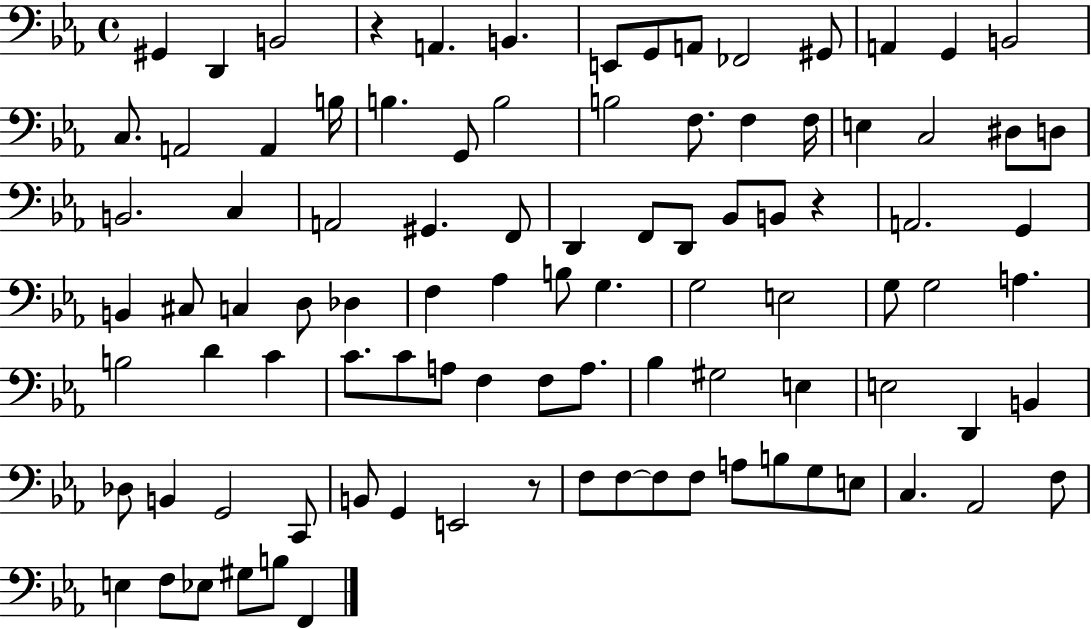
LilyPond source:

{
  \clef bass
  \time 4/4
  \defaultTimeSignature
  \key ees \major
  gis,4 d,4 b,2 | r4 a,4. b,4. | e,8 g,8 a,8 fes,2 gis,8 | a,4 g,4 b,2 | \break c8. a,2 a,4 b16 | b4. g,8 b2 | b2 f8. f4 f16 | e4 c2 dis8 d8 | \break b,2. c4 | a,2 gis,4. f,8 | d,4 f,8 d,8 bes,8 b,8 r4 | a,2. g,4 | \break b,4 cis8 c4 d8 des4 | f4 aes4 b8 g4. | g2 e2 | g8 g2 a4. | \break b2 d'4 c'4 | c'8. c'8 a8 f4 f8 a8. | bes4 gis2 e4 | e2 d,4 b,4 | \break des8 b,4 g,2 c,8 | b,8 g,4 e,2 r8 | f8 f8~ f8 f8 a8 b8 g8 e8 | c4. aes,2 f8 | \break e4 f8 ees8 gis8 b8 f,4 | \bar "|."
}